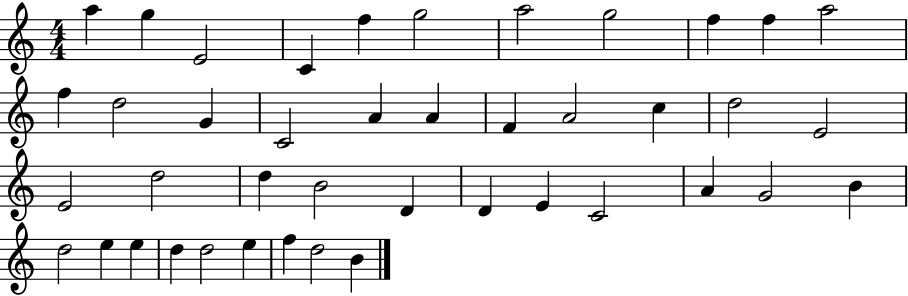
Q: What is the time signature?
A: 4/4